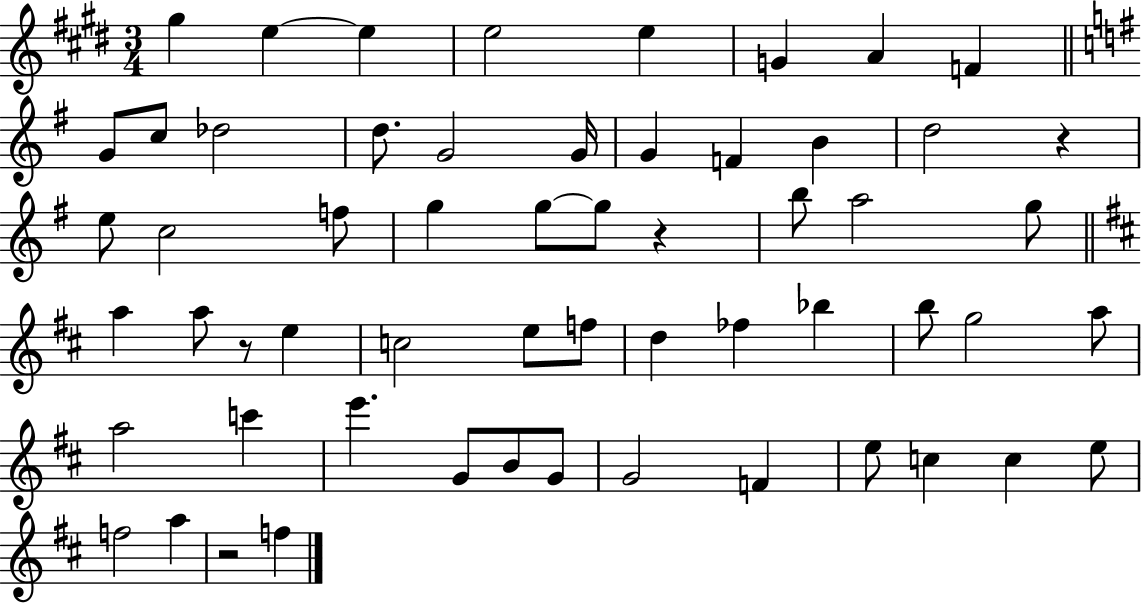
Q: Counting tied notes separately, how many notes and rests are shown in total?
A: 58